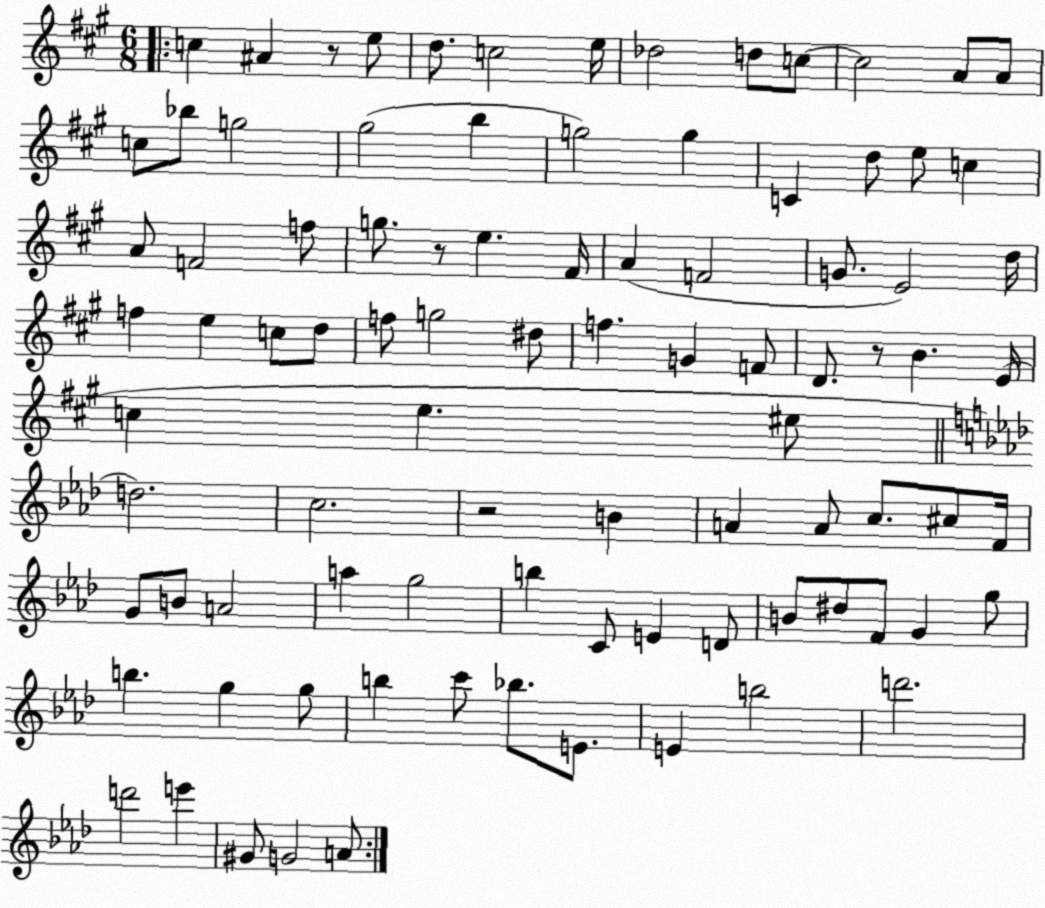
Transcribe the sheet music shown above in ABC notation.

X:1
T:
M:6/8
L:1/8
K:A
|: =c2 ^A2 z e | d3/2 =c4 e/2 | _d4 =d =c- | =c4 A A |
=c _b =g4 | (g4 b2 | =g4) =g2 | =C2 d e =c2 |
A =F4 =f | =g3/2 z e3 F/2 | (A2 =F4 | =G3/2 E4) d/2 |
=f2 e2 =c d | =f =g4 ^d | =f3 =G2 =F | D3/2 z B3 (E/2 |
=c2 e3 ^e ||
K:Ab
=d6) | c6 | z4 =B2 | =A2 =A c3/2 ^c F/2 |
G =B =A4 | =a2 g4 | =b2 C =E2 =D | =B ^d F G2 g |
=b3 g2 g | =b2 c' _b3/2 =E3/2 | =E2 =b4 | =d'6 |
=d'4 =e'2 | ^G =G4 =A :|